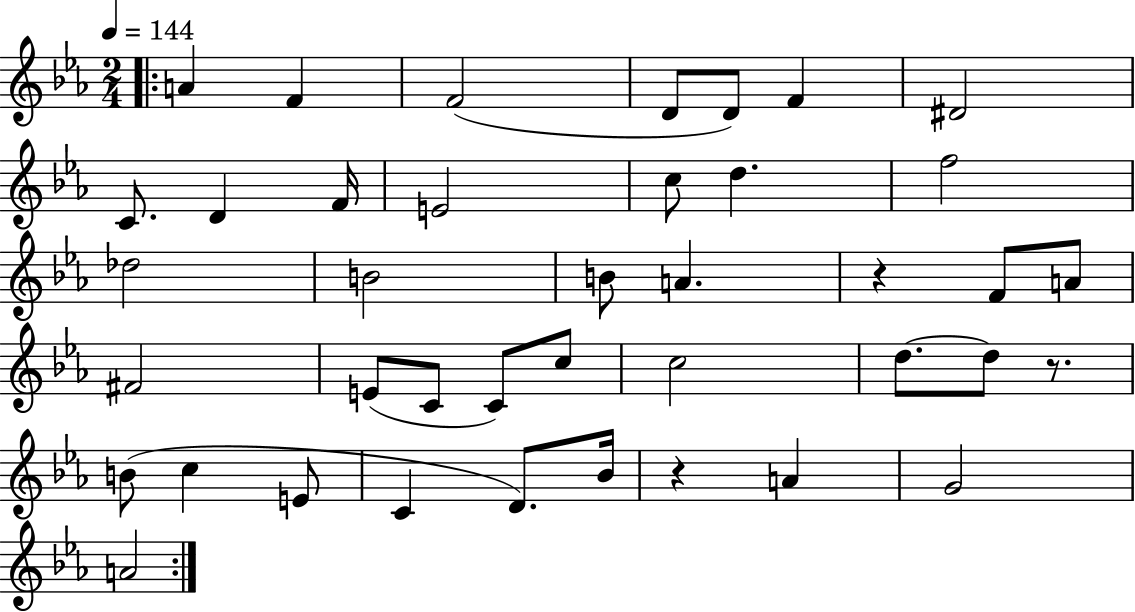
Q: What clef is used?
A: treble